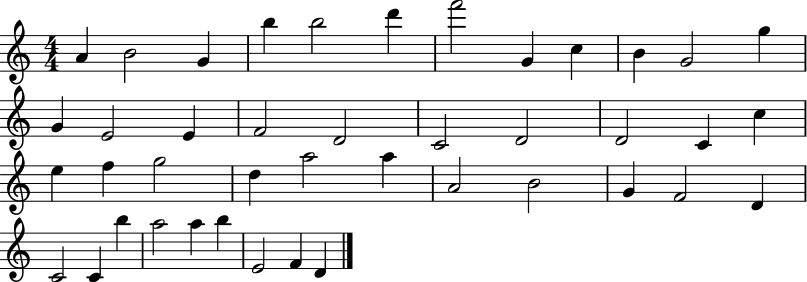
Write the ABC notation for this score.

X:1
T:
M:4/4
L:1/8
K:C
A2 B4 G2 | b2 b4 d'2 | f'4 G2 c2 | B2 G4 g2 |
G2 E4 E2 | F4 D4 | C4 D4 | D4 C2 c2 |
e2 f2 g4 | d2 a4 a2 | A4 B4 | G2 F4 D2 |
C4 C2 b2 | a4 a2 b2 | E4 F2 D2 |]